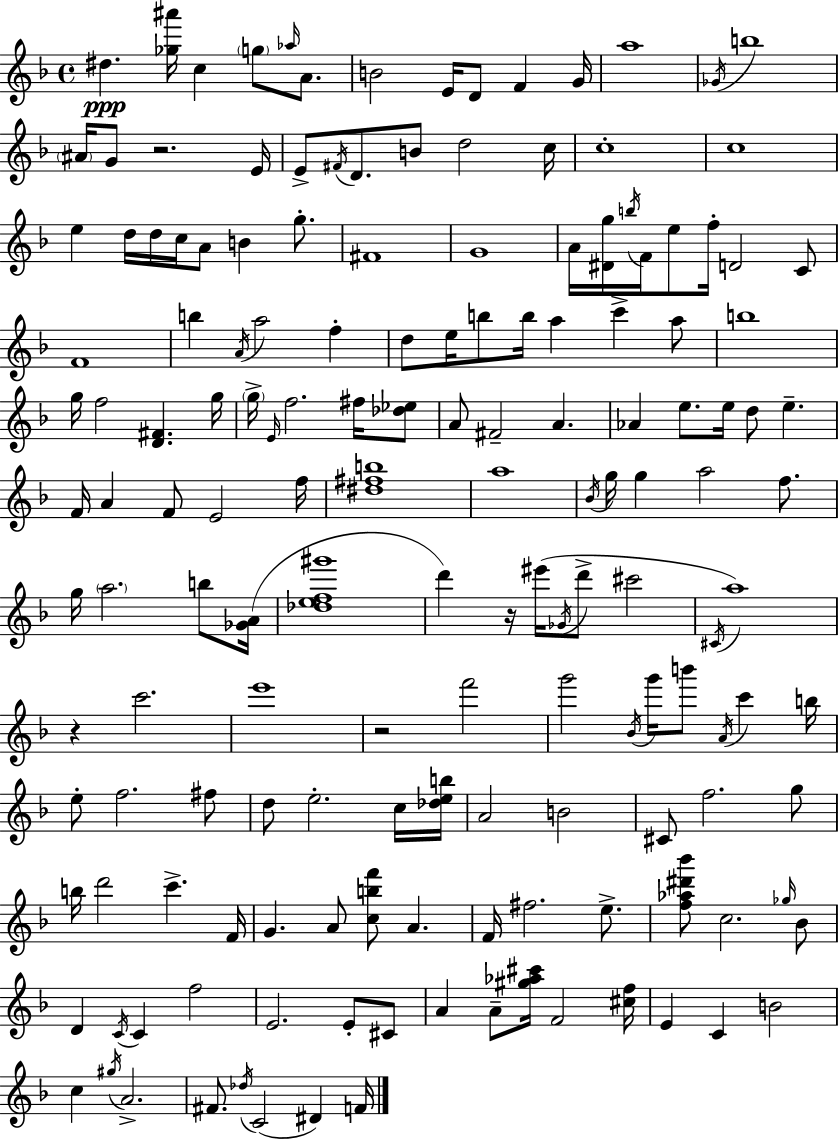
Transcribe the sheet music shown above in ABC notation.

X:1
T:
M:C
L:1/8
K:Dm
!ppp!^d3 [_g^a']/2 c2 =g {_a/2} =A3/2 | =B4 E/2 D F2 G/2 | a8 | {/_G/2} =b8 |
^A/2 G z6 E/2 | !accent!E {/^F/2} D3/2 =B d4 c/2 | .c8 | c8 |
e2 d/2 d/2 c/2 A =B2 .g3/2 | ^F8 | G8 | A/2 [^Dg]/2 {/=b/2} F/2 e .f/2 =D4 C |
F8 | =b2 {/A/2} a4 .f2 | d e/2 =b =b/2 a2 !accent!c'2 a | =b8 |
g/2 f4 [D^F]3 g/2 | !accent!g/2 {E/2} f6 ^f/2 [_d_e] | A !tenuto!^F4 A3 | _A2 e3/2 e/2 d !tenuto!e3 |
F/2 A2 F E4 f/2 | [^d^f=b]8 | a8 | {/B/2} g/2 g2 a4 f3/2 |
g/2 a6 =b ([_GA]/2 | [_def^g']8 | d'2) z/2 (^e'/2 {/_G/2} !accent!d' ^c'4 | {/^C/2} a8) |
z2 c'6 | e'8 | z4 f'4 | g'4 {/B/2} g'/2 =b' {/A/2} c'2 =b/2 |
.e f6 ^f | d .e6 c/2 [_de=b]/2 | A4 =B4 | ^C f6 g |
=b/2 d'4 !accent!c'3 F/2 | G3 A [c=bf'] A3 | F/2 ^f6 !accent!e3/2 | [f_a^d'b'] c6 {_g/2} B |
D2 {/C/2} C2 f4 | E6 .E ^C | A2 !tenuto!A [^g_a^c']/2 F4 [^cf]/2 | E2 C2 =B4 |
c2 {/^g/2} !accent!A6 | ^F3/2 {/_d/2} (C4 ^D2) =F/2 |]